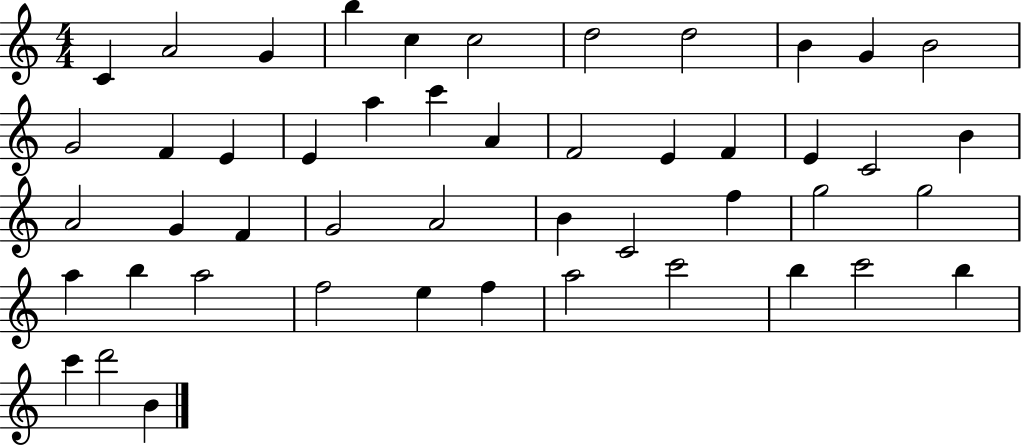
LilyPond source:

{
  \clef treble
  \numericTimeSignature
  \time 4/4
  \key c \major
  c'4 a'2 g'4 | b''4 c''4 c''2 | d''2 d''2 | b'4 g'4 b'2 | \break g'2 f'4 e'4 | e'4 a''4 c'''4 a'4 | f'2 e'4 f'4 | e'4 c'2 b'4 | \break a'2 g'4 f'4 | g'2 a'2 | b'4 c'2 f''4 | g''2 g''2 | \break a''4 b''4 a''2 | f''2 e''4 f''4 | a''2 c'''2 | b''4 c'''2 b''4 | \break c'''4 d'''2 b'4 | \bar "|."
}